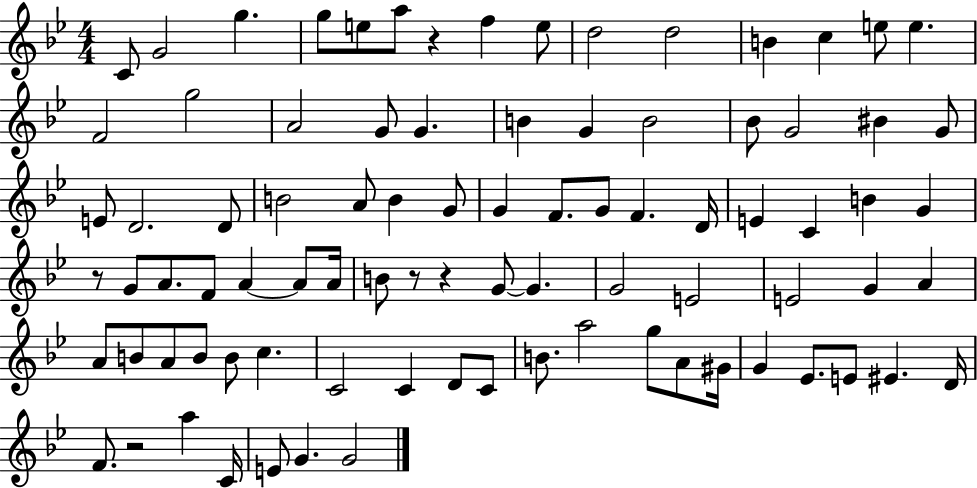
C4/e G4/h G5/q. G5/e E5/e A5/e R/q F5/q E5/e D5/h D5/h B4/q C5/q E5/e E5/q. F4/h G5/h A4/h G4/e G4/q. B4/q G4/q B4/h Bb4/e G4/h B#4/q G4/e E4/e D4/h. D4/e B4/h A4/e B4/q G4/e G4/q F4/e. G4/e F4/q. D4/s E4/q C4/q B4/q G4/q R/e G4/e A4/e. F4/e A4/q A4/e A4/s B4/e R/e R/q G4/e G4/q. G4/h E4/h E4/h G4/q A4/q A4/e B4/e A4/e B4/e B4/e C5/q. C4/h C4/q D4/e C4/e B4/e. A5/h G5/e A4/e G#4/s G4/q Eb4/e. E4/e E#4/q. D4/s F4/e. R/h A5/q C4/s E4/e G4/q. G4/h